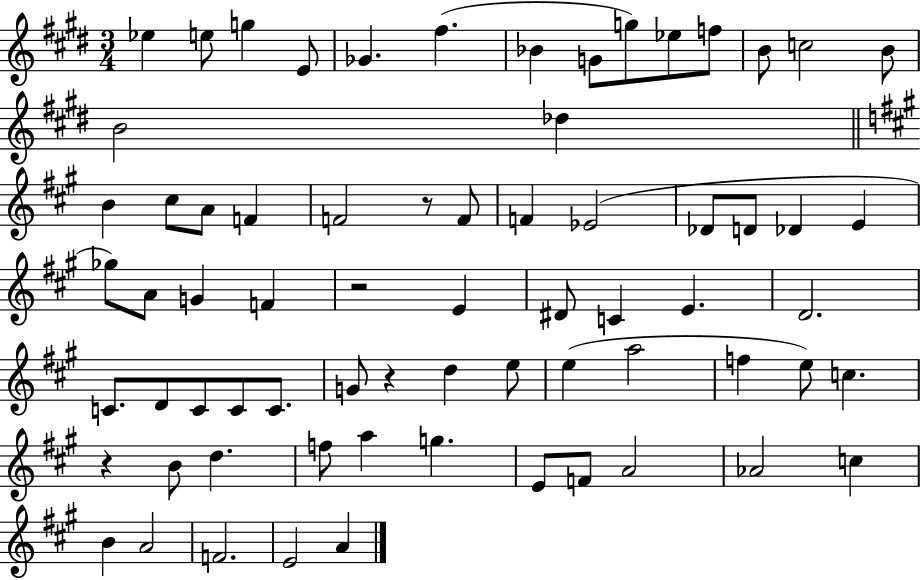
Eb5/q E5/e G5/q E4/e Gb4/q. F#5/q. Bb4/q G4/e G5/e Eb5/e F5/e B4/e C5/h B4/e B4/h Db5/q B4/q C#5/e A4/e F4/q F4/h R/e F4/e F4/q Eb4/h Db4/e D4/e Db4/q E4/q Gb5/e A4/e G4/q F4/q R/h E4/q D#4/e C4/q E4/q. D4/h. C4/e. D4/e C4/e C4/e C4/e. G4/e R/q D5/q E5/e E5/q A5/h F5/q E5/e C5/q. R/q B4/e D5/q. F5/e A5/q G5/q. E4/e F4/e A4/h Ab4/h C5/q B4/q A4/h F4/h. E4/h A4/q